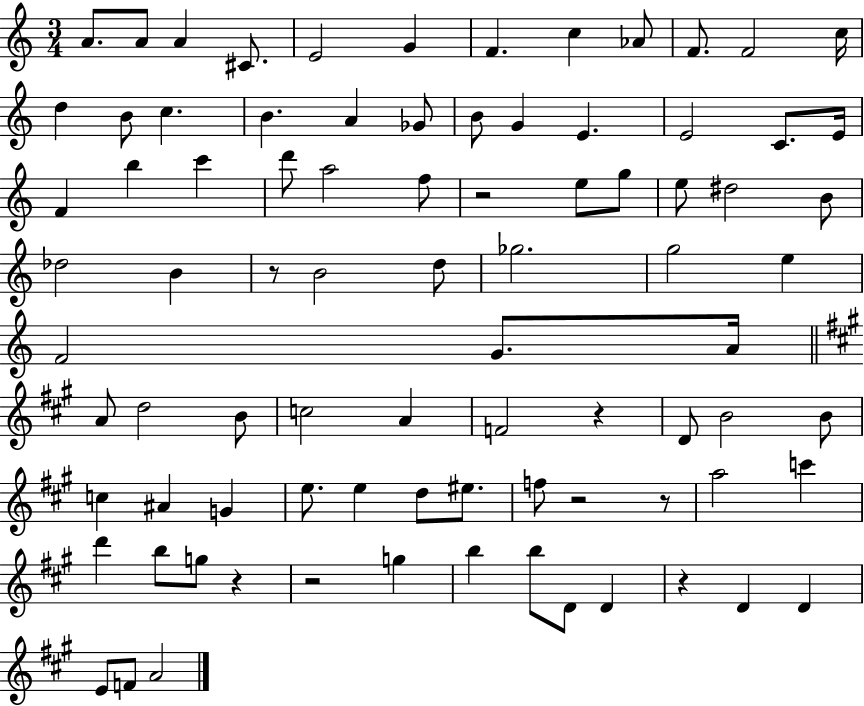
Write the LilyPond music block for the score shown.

{
  \clef treble
  \numericTimeSignature
  \time 3/4
  \key c \major
  a'8. a'8 a'4 cis'8. | e'2 g'4 | f'4. c''4 aes'8 | f'8. f'2 c''16 | \break d''4 b'8 c''4. | b'4. a'4 ges'8 | b'8 g'4 e'4. | e'2 c'8. e'16 | \break f'4 b''4 c'''4 | d'''8 a''2 f''8 | r2 e''8 g''8 | e''8 dis''2 b'8 | \break des''2 b'4 | r8 b'2 d''8 | ges''2. | g''2 e''4 | \break f'2 g'8. a'16 | \bar "||" \break \key a \major a'8 d''2 b'8 | c''2 a'4 | f'2 r4 | d'8 b'2 b'8 | \break c''4 ais'4 g'4 | e''8. e''4 d''8 eis''8. | f''8 r2 r8 | a''2 c'''4 | \break d'''4 b''8 g''8 r4 | r2 g''4 | b''4 b''8 d'8 d'4 | r4 d'4 d'4 | \break e'8 f'8 a'2 | \bar "|."
}